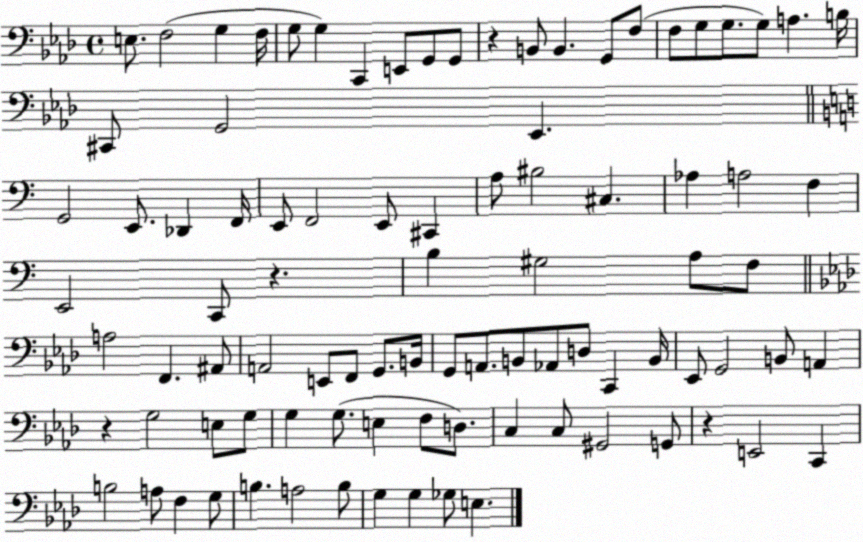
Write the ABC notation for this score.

X:1
T:
M:C
L:1/8
K:Ab clef=bass
=E,3/2 (F,4 G,2 F,/2 | G, G,2) C,,2 =E,, G,, G,, | z2 =B,, =B,,3 G,, (F, | F, G, G,3/2 G,) =A,3 =B,/2 |
^C,, G,,4 E,,3 ||
K:C clef=bass
G,,4 E,,3/2 _D,,2 F,,/2 | E,, F,,4 E,, ^C,,2 | A, ^B,4 ^C,3 | _A,2 =A,4 F,2 |
E,,4 C,, z3 | B,2 ^G,4 A, F, ||
K:Fm clef=bass
=A,4 F,,3 ^A,, | =A,,4 =E,, F,, G,,3/2 =B,,/2 | G,, =A,,3/2 =B,, _A,, =D, C,,2 =B,,/2 | E,, G,,4 =B,, =A,,2 |
z2 G,4 =E, G, | G,2 (G,3/2 =E,2 F, =D,3/2) | C,2 C, ^G,,4 =G,, | z2 =E,,4 C,,2 |
=B,4 =A, F,2 G, | =B,3 =A,4 =B, | G,2 G,2 _G, =E,3 |]